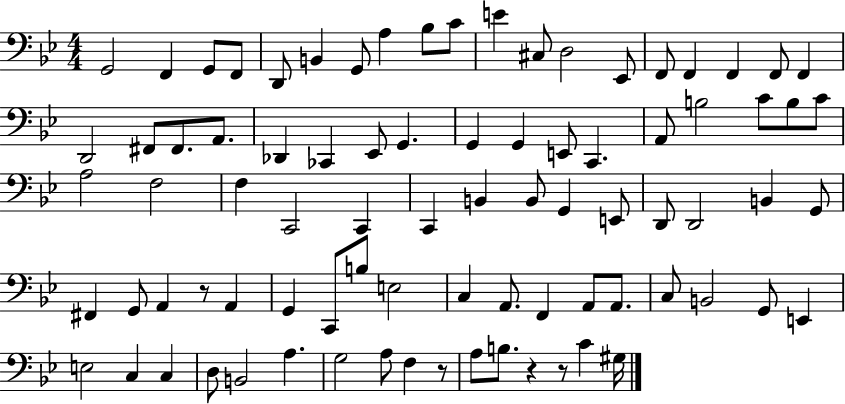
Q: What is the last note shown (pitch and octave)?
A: G#3